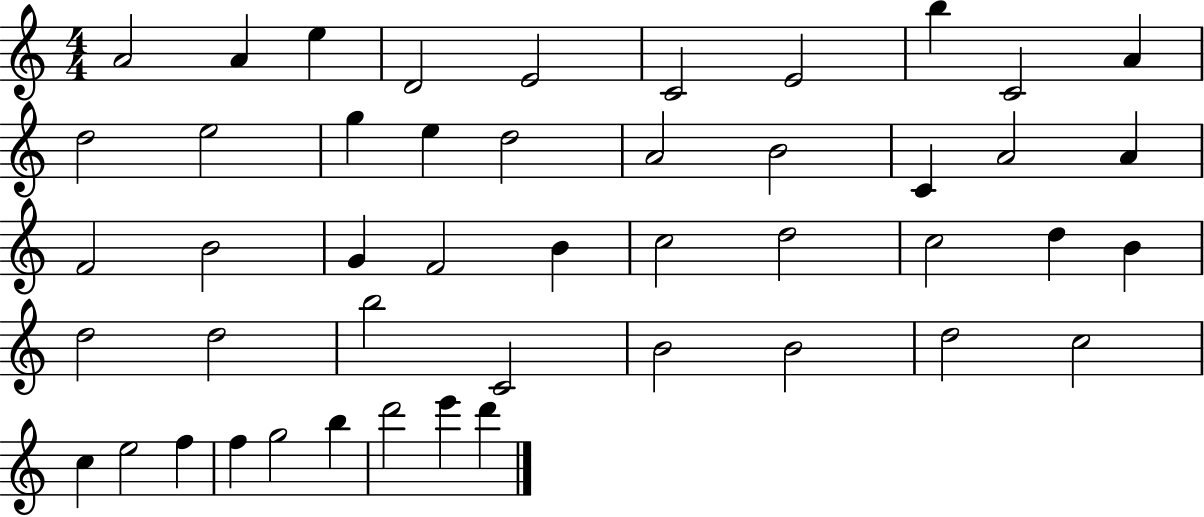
{
  \clef treble
  \numericTimeSignature
  \time 4/4
  \key c \major
  a'2 a'4 e''4 | d'2 e'2 | c'2 e'2 | b''4 c'2 a'4 | \break d''2 e''2 | g''4 e''4 d''2 | a'2 b'2 | c'4 a'2 a'4 | \break f'2 b'2 | g'4 f'2 b'4 | c''2 d''2 | c''2 d''4 b'4 | \break d''2 d''2 | b''2 c'2 | b'2 b'2 | d''2 c''2 | \break c''4 e''2 f''4 | f''4 g''2 b''4 | d'''2 e'''4 d'''4 | \bar "|."
}